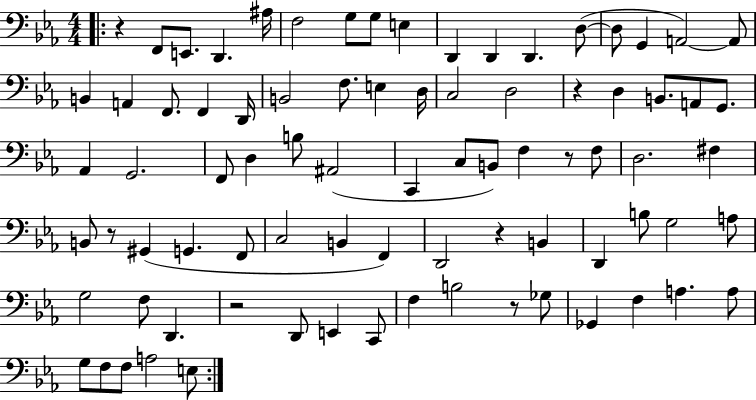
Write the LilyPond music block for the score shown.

{
  \clef bass
  \numericTimeSignature
  \time 4/4
  \key ees \major
  \repeat volta 2 { \bar ".|:" r4 f,8 e,8. d,4. ais16 | f2 g8 g8 e4 | d,4 d,4 d,4. d8~( | d8 g,4 a,2~) a,8 | \break b,4 a,4 f,8. f,4 d,16 | b,2 f8. e4 d16 | c2 d2 | r4 d4 b,8. a,8 g,8. | \break aes,4 g,2. | f,8 d4 b8 ais,2( | c,4 c8 b,8) f4 r8 f8 | d2. fis4 | \break b,8 r8 gis,4( g,4. f,8 | c2 b,4 f,4) | d,2 r4 b,4 | d,4 b8 g2 a8 | \break g2 f8 d,4. | r2 d,8 e,4 c,8 | f4 b2 r8 ges8 | ges,4 f4 a4. a8 | \break g8 f8 f8 a2 e8 | }
}